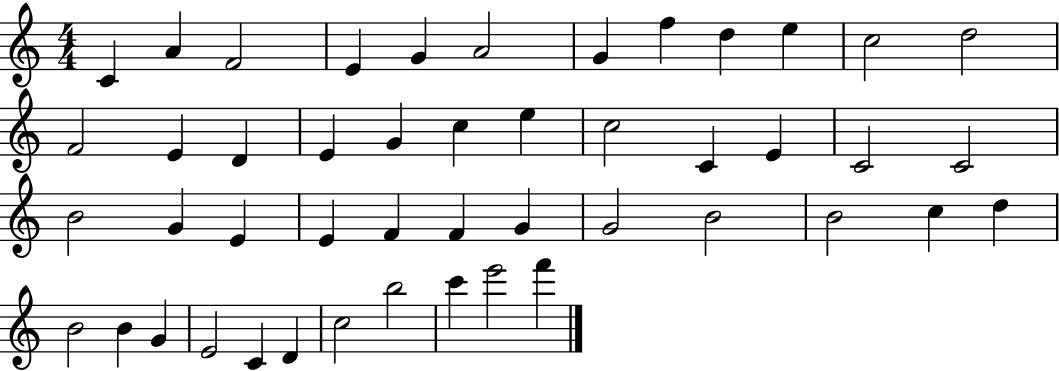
{
  \clef treble
  \numericTimeSignature
  \time 4/4
  \key c \major
  c'4 a'4 f'2 | e'4 g'4 a'2 | g'4 f''4 d''4 e''4 | c''2 d''2 | \break f'2 e'4 d'4 | e'4 g'4 c''4 e''4 | c''2 c'4 e'4 | c'2 c'2 | \break b'2 g'4 e'4 | e'4 f'4 f'4 g'4 | g'2 b'2 | b'2 c''4 d''4 | \break b'2 b'4 g'4 | e'2 c'4 d'4 | c''2 b''2 | c'''4 e'''2 f'''4 | \break \bar "|."
}